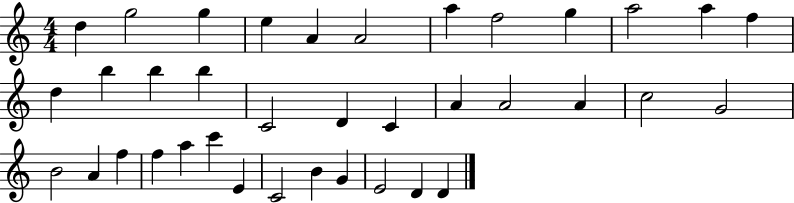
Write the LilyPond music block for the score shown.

{
  \clef treble
  \numericTimeSignature
  \time 4/4
  \key c \major
  d''4 g''2 g''4 | e''4 a'4 a'2 | a''4 f''2 g''4 | a''2 a''4 f''4 | \break d''4 b''4 b''4 b''4 | c'2 d'4 c'4 | a'4 a'2 a'4 | c''2 g'2 | \break b'2 a'4 f''4 | f''4 a''4 c'''4 e'4 | c'2 b'4 g'4 | e'2 d'4 d'4 | \break \bar "|."
}